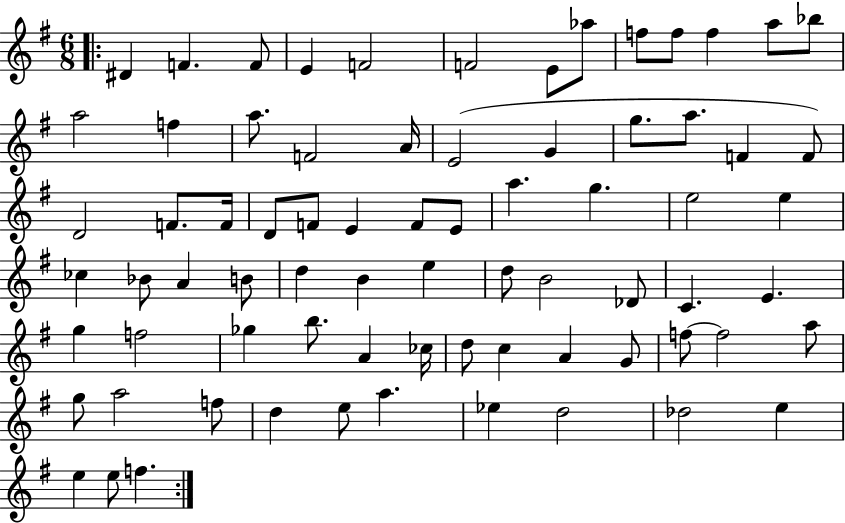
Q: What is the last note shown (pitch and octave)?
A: F5